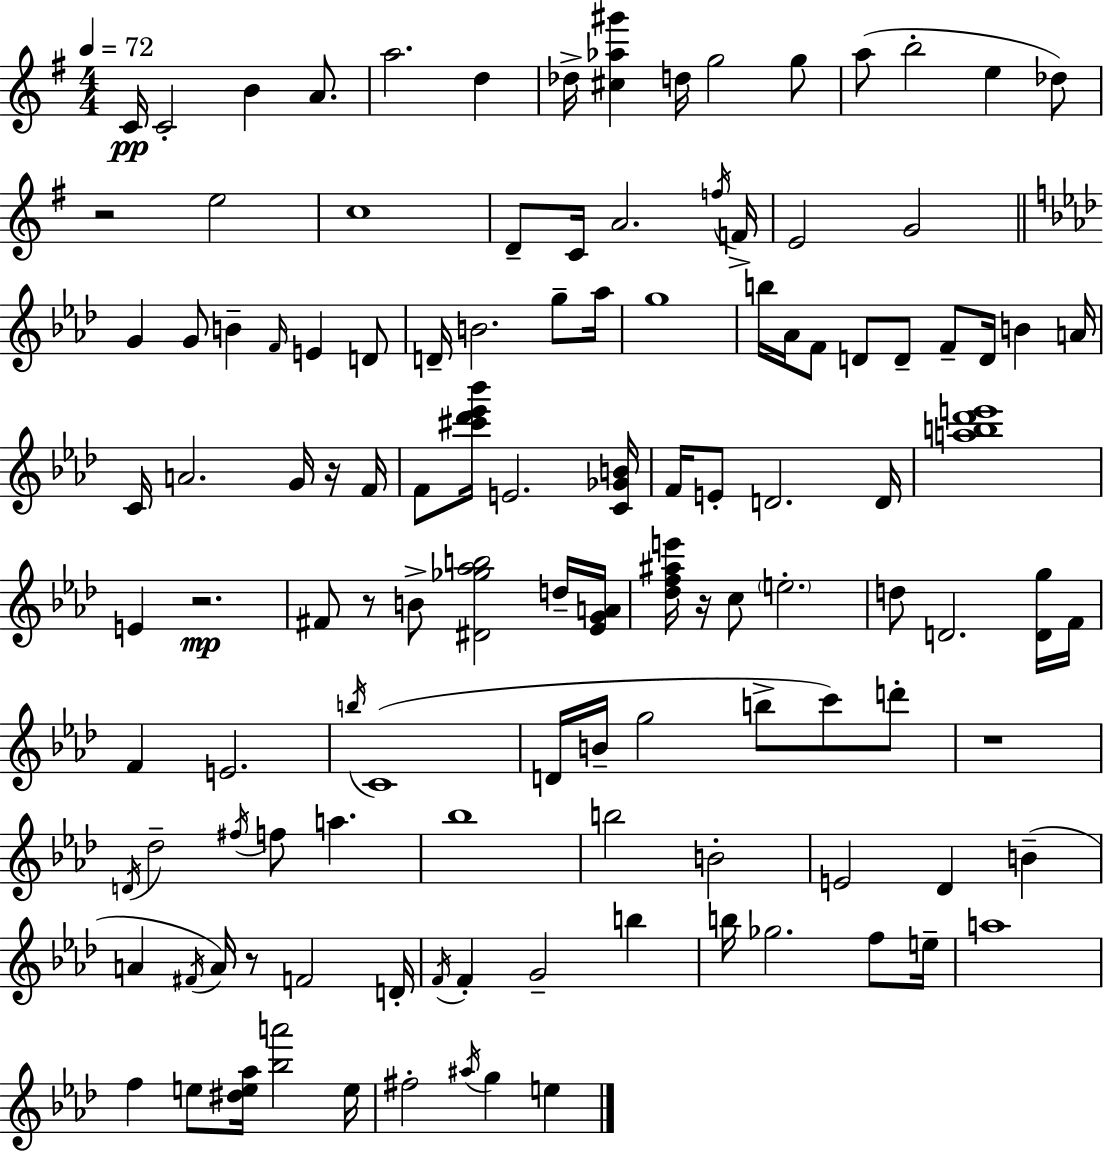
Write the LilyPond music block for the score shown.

{
  \clef treble
  \numericTimeSignature
  \time 4/4
  \key g \major
  \tempo 4 = 72
  c'16\pp c'2-. b'4 a'8. | a''2. d''4 | des''16-> <cis'' aes'' gis'''>4 d''16 g''2 g''8 | a''8( b''2-. e''4 des''8) | \break r2 e''2 | c''1 | d'8-- c'16 a'2. \acciaccatura { f''16 } f'16-> | e'2 g'2 | \break \bar "||" \break \key f \minor g'4 g'8 b'4-- \grace { f'16 } e'4 d'8 | d'16-- b'2. g''8-- aes''16 | g''1 | b''16 aes'16 f'8 d'8 d'8-- f'8-- d'16 b'4 a'16 | \break c'16 a'2. g'16 r16 f'16 | f'8 <cis''' des''' ees''' bes'''>16 e'2. <c' ges' b'>16 | f'16 e'8-. d'2. d'16 | <a'' b'' des''' e'''>1 | \break e'4 r2.\mp | fis'8 r8 b'8-> <dis' ges'' aes'' b''>2 d''16-- <ees' g' a'>16 | <des'' f'' ais'' e'''>16 r16 c''8 \parenthesize e''2.-. | d''8 d'2. <d' g''>16 f'16 | \break f'4 e'2. | \acciaccatura { b''16 } c'1( | d'16 b'16-- g''2 b''8-> c'''8) d'''8-. | r1 | \break \acciaccatura { d'16 } des''2-- \acciaccatura { fis''16 } f''8 a''4. | bes''1 | b''2 b'2-. | e'2 des'4 b'4--( | \break a'4 \acciaccatura { fis'16 }) a'16 r8 f'2 d'16-. | \acciaccatura { f'16 } f'4-. g'2-- b''4 | b''16 ges''2. f''8 e''16-- | a''1 | \break f''4 e''8 <dis'' e'' aes''>16 <bes'' a'''>2 e''16 | fis''2-. \acciaccatura { ais''16 } g''4 e''4 | \bar "|."
}